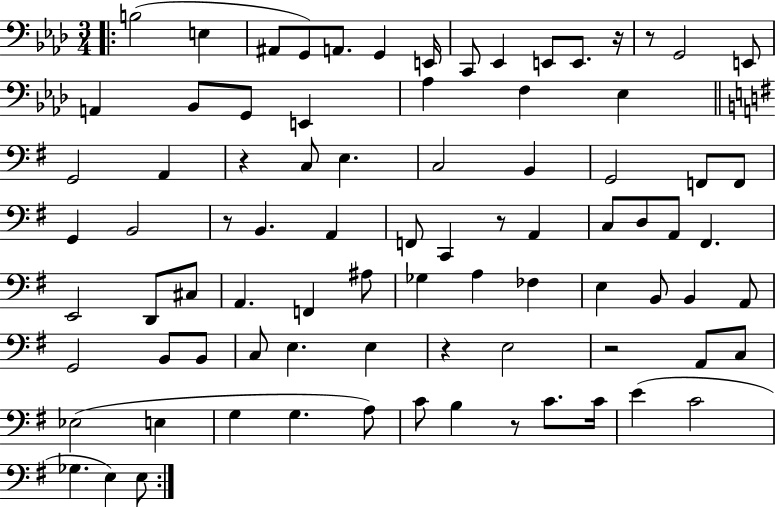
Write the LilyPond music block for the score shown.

{
  \clef bass
  \numericTimeSignature
  \time 3/4
  \key aes \major
  \repeat volta 2 { \bar ".|:" b2( e4 | ais,8 g,8) a,8. g,4 e,16 | c,8 ees,4 e,8 e,8. r16 | r8 g,2 e,8 | \break a,4 bes,8 g,8 e,4 | aes4 f4 ees4 | \bar "||" \break \key g \major g,2 a,4 | r4 c8 e4. | c2 b,4 | g,2 f,8 f,8 | \break g,4 b,2 | r8 b,4. a,4 | f,8 c,4 r8 a,4 | c8 d8 a,8 fis,4. | \break e,2 d,8 cis8 | a,4. f,4 ais8 | ges4 a4 fes4 | e4 b,8 b,4 a,8 | \break g,2 b,8 b,8 | c8 e4. e4 | r4 e2 | r2 a,8 c8 | \break ees2( e4 | g4 g4. a8) | c'8 b4 r8 c'8. c'16 | e'4( c'2 | \break ges4. e4) e8 | }
}